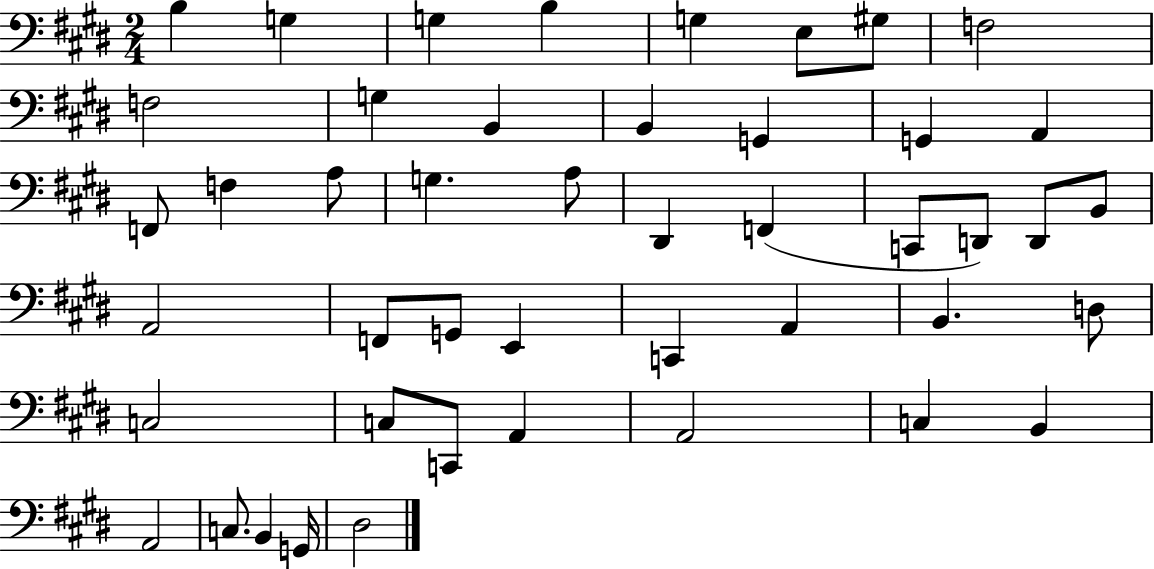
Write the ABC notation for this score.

X:1
T:
M:2/4
L:1/8
K:E clef=bass
B,2 =G,2 | =G,2 B,2 | =G,2 E, ^G, | =F,4 |
=F,4 | =G,2 B,,2 | B,,2 =G,,2 | =G,,2 A,,2 |
=F,, =F,2 A, | =G,3 A, | D,,2 (=F,,2 | =C,, =D,,) =D,, B,, |
A,,4 | =F,, =G,, E,,2 | =C,,2 A,,2 | B,,3 =D, |
=C,4 | =C, =C,, A,,2 | A,,4 | =C,2 B,,2 |
A,,4 | =C,3/2 B,,2 =G,,/2 | D,4 |]